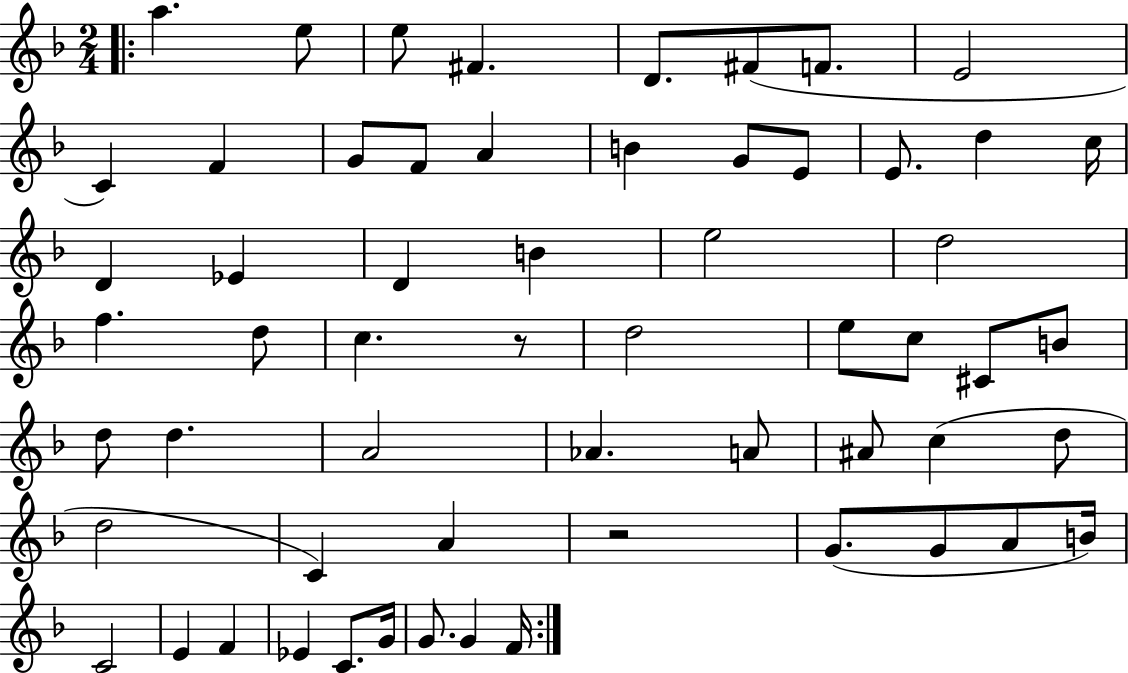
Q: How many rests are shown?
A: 2